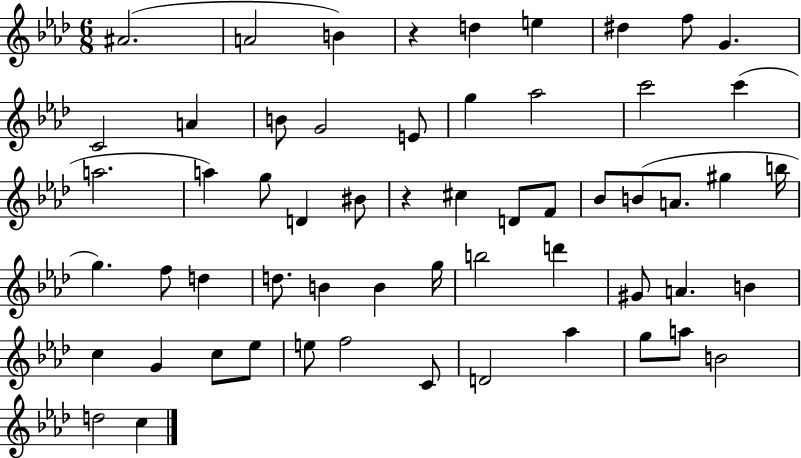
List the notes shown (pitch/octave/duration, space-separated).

A#4/h. A4/h B4/q R/q D5/q E5/q D#5/q F5/e G4/q. C4/h A4/q B4/e G4/h E4/e G5/q Ab5/h C6/h C6/q A5/h. A5/q G5/e D4/q B#4/e R/q C#5/q D4/e F4/e Bb4/e B4/e A4/e. G#5/q B5/s G5/q. F5/e D5/q D5/e. B4/q B4/q G5/s B5/h D6/q G#4/e A4/q. B4/q C5/q G4/q C5/e Eb5/e E5/e F5/h C4/e D4/h Ab5/q G5/e A5/e B4/h D5/h C5/q